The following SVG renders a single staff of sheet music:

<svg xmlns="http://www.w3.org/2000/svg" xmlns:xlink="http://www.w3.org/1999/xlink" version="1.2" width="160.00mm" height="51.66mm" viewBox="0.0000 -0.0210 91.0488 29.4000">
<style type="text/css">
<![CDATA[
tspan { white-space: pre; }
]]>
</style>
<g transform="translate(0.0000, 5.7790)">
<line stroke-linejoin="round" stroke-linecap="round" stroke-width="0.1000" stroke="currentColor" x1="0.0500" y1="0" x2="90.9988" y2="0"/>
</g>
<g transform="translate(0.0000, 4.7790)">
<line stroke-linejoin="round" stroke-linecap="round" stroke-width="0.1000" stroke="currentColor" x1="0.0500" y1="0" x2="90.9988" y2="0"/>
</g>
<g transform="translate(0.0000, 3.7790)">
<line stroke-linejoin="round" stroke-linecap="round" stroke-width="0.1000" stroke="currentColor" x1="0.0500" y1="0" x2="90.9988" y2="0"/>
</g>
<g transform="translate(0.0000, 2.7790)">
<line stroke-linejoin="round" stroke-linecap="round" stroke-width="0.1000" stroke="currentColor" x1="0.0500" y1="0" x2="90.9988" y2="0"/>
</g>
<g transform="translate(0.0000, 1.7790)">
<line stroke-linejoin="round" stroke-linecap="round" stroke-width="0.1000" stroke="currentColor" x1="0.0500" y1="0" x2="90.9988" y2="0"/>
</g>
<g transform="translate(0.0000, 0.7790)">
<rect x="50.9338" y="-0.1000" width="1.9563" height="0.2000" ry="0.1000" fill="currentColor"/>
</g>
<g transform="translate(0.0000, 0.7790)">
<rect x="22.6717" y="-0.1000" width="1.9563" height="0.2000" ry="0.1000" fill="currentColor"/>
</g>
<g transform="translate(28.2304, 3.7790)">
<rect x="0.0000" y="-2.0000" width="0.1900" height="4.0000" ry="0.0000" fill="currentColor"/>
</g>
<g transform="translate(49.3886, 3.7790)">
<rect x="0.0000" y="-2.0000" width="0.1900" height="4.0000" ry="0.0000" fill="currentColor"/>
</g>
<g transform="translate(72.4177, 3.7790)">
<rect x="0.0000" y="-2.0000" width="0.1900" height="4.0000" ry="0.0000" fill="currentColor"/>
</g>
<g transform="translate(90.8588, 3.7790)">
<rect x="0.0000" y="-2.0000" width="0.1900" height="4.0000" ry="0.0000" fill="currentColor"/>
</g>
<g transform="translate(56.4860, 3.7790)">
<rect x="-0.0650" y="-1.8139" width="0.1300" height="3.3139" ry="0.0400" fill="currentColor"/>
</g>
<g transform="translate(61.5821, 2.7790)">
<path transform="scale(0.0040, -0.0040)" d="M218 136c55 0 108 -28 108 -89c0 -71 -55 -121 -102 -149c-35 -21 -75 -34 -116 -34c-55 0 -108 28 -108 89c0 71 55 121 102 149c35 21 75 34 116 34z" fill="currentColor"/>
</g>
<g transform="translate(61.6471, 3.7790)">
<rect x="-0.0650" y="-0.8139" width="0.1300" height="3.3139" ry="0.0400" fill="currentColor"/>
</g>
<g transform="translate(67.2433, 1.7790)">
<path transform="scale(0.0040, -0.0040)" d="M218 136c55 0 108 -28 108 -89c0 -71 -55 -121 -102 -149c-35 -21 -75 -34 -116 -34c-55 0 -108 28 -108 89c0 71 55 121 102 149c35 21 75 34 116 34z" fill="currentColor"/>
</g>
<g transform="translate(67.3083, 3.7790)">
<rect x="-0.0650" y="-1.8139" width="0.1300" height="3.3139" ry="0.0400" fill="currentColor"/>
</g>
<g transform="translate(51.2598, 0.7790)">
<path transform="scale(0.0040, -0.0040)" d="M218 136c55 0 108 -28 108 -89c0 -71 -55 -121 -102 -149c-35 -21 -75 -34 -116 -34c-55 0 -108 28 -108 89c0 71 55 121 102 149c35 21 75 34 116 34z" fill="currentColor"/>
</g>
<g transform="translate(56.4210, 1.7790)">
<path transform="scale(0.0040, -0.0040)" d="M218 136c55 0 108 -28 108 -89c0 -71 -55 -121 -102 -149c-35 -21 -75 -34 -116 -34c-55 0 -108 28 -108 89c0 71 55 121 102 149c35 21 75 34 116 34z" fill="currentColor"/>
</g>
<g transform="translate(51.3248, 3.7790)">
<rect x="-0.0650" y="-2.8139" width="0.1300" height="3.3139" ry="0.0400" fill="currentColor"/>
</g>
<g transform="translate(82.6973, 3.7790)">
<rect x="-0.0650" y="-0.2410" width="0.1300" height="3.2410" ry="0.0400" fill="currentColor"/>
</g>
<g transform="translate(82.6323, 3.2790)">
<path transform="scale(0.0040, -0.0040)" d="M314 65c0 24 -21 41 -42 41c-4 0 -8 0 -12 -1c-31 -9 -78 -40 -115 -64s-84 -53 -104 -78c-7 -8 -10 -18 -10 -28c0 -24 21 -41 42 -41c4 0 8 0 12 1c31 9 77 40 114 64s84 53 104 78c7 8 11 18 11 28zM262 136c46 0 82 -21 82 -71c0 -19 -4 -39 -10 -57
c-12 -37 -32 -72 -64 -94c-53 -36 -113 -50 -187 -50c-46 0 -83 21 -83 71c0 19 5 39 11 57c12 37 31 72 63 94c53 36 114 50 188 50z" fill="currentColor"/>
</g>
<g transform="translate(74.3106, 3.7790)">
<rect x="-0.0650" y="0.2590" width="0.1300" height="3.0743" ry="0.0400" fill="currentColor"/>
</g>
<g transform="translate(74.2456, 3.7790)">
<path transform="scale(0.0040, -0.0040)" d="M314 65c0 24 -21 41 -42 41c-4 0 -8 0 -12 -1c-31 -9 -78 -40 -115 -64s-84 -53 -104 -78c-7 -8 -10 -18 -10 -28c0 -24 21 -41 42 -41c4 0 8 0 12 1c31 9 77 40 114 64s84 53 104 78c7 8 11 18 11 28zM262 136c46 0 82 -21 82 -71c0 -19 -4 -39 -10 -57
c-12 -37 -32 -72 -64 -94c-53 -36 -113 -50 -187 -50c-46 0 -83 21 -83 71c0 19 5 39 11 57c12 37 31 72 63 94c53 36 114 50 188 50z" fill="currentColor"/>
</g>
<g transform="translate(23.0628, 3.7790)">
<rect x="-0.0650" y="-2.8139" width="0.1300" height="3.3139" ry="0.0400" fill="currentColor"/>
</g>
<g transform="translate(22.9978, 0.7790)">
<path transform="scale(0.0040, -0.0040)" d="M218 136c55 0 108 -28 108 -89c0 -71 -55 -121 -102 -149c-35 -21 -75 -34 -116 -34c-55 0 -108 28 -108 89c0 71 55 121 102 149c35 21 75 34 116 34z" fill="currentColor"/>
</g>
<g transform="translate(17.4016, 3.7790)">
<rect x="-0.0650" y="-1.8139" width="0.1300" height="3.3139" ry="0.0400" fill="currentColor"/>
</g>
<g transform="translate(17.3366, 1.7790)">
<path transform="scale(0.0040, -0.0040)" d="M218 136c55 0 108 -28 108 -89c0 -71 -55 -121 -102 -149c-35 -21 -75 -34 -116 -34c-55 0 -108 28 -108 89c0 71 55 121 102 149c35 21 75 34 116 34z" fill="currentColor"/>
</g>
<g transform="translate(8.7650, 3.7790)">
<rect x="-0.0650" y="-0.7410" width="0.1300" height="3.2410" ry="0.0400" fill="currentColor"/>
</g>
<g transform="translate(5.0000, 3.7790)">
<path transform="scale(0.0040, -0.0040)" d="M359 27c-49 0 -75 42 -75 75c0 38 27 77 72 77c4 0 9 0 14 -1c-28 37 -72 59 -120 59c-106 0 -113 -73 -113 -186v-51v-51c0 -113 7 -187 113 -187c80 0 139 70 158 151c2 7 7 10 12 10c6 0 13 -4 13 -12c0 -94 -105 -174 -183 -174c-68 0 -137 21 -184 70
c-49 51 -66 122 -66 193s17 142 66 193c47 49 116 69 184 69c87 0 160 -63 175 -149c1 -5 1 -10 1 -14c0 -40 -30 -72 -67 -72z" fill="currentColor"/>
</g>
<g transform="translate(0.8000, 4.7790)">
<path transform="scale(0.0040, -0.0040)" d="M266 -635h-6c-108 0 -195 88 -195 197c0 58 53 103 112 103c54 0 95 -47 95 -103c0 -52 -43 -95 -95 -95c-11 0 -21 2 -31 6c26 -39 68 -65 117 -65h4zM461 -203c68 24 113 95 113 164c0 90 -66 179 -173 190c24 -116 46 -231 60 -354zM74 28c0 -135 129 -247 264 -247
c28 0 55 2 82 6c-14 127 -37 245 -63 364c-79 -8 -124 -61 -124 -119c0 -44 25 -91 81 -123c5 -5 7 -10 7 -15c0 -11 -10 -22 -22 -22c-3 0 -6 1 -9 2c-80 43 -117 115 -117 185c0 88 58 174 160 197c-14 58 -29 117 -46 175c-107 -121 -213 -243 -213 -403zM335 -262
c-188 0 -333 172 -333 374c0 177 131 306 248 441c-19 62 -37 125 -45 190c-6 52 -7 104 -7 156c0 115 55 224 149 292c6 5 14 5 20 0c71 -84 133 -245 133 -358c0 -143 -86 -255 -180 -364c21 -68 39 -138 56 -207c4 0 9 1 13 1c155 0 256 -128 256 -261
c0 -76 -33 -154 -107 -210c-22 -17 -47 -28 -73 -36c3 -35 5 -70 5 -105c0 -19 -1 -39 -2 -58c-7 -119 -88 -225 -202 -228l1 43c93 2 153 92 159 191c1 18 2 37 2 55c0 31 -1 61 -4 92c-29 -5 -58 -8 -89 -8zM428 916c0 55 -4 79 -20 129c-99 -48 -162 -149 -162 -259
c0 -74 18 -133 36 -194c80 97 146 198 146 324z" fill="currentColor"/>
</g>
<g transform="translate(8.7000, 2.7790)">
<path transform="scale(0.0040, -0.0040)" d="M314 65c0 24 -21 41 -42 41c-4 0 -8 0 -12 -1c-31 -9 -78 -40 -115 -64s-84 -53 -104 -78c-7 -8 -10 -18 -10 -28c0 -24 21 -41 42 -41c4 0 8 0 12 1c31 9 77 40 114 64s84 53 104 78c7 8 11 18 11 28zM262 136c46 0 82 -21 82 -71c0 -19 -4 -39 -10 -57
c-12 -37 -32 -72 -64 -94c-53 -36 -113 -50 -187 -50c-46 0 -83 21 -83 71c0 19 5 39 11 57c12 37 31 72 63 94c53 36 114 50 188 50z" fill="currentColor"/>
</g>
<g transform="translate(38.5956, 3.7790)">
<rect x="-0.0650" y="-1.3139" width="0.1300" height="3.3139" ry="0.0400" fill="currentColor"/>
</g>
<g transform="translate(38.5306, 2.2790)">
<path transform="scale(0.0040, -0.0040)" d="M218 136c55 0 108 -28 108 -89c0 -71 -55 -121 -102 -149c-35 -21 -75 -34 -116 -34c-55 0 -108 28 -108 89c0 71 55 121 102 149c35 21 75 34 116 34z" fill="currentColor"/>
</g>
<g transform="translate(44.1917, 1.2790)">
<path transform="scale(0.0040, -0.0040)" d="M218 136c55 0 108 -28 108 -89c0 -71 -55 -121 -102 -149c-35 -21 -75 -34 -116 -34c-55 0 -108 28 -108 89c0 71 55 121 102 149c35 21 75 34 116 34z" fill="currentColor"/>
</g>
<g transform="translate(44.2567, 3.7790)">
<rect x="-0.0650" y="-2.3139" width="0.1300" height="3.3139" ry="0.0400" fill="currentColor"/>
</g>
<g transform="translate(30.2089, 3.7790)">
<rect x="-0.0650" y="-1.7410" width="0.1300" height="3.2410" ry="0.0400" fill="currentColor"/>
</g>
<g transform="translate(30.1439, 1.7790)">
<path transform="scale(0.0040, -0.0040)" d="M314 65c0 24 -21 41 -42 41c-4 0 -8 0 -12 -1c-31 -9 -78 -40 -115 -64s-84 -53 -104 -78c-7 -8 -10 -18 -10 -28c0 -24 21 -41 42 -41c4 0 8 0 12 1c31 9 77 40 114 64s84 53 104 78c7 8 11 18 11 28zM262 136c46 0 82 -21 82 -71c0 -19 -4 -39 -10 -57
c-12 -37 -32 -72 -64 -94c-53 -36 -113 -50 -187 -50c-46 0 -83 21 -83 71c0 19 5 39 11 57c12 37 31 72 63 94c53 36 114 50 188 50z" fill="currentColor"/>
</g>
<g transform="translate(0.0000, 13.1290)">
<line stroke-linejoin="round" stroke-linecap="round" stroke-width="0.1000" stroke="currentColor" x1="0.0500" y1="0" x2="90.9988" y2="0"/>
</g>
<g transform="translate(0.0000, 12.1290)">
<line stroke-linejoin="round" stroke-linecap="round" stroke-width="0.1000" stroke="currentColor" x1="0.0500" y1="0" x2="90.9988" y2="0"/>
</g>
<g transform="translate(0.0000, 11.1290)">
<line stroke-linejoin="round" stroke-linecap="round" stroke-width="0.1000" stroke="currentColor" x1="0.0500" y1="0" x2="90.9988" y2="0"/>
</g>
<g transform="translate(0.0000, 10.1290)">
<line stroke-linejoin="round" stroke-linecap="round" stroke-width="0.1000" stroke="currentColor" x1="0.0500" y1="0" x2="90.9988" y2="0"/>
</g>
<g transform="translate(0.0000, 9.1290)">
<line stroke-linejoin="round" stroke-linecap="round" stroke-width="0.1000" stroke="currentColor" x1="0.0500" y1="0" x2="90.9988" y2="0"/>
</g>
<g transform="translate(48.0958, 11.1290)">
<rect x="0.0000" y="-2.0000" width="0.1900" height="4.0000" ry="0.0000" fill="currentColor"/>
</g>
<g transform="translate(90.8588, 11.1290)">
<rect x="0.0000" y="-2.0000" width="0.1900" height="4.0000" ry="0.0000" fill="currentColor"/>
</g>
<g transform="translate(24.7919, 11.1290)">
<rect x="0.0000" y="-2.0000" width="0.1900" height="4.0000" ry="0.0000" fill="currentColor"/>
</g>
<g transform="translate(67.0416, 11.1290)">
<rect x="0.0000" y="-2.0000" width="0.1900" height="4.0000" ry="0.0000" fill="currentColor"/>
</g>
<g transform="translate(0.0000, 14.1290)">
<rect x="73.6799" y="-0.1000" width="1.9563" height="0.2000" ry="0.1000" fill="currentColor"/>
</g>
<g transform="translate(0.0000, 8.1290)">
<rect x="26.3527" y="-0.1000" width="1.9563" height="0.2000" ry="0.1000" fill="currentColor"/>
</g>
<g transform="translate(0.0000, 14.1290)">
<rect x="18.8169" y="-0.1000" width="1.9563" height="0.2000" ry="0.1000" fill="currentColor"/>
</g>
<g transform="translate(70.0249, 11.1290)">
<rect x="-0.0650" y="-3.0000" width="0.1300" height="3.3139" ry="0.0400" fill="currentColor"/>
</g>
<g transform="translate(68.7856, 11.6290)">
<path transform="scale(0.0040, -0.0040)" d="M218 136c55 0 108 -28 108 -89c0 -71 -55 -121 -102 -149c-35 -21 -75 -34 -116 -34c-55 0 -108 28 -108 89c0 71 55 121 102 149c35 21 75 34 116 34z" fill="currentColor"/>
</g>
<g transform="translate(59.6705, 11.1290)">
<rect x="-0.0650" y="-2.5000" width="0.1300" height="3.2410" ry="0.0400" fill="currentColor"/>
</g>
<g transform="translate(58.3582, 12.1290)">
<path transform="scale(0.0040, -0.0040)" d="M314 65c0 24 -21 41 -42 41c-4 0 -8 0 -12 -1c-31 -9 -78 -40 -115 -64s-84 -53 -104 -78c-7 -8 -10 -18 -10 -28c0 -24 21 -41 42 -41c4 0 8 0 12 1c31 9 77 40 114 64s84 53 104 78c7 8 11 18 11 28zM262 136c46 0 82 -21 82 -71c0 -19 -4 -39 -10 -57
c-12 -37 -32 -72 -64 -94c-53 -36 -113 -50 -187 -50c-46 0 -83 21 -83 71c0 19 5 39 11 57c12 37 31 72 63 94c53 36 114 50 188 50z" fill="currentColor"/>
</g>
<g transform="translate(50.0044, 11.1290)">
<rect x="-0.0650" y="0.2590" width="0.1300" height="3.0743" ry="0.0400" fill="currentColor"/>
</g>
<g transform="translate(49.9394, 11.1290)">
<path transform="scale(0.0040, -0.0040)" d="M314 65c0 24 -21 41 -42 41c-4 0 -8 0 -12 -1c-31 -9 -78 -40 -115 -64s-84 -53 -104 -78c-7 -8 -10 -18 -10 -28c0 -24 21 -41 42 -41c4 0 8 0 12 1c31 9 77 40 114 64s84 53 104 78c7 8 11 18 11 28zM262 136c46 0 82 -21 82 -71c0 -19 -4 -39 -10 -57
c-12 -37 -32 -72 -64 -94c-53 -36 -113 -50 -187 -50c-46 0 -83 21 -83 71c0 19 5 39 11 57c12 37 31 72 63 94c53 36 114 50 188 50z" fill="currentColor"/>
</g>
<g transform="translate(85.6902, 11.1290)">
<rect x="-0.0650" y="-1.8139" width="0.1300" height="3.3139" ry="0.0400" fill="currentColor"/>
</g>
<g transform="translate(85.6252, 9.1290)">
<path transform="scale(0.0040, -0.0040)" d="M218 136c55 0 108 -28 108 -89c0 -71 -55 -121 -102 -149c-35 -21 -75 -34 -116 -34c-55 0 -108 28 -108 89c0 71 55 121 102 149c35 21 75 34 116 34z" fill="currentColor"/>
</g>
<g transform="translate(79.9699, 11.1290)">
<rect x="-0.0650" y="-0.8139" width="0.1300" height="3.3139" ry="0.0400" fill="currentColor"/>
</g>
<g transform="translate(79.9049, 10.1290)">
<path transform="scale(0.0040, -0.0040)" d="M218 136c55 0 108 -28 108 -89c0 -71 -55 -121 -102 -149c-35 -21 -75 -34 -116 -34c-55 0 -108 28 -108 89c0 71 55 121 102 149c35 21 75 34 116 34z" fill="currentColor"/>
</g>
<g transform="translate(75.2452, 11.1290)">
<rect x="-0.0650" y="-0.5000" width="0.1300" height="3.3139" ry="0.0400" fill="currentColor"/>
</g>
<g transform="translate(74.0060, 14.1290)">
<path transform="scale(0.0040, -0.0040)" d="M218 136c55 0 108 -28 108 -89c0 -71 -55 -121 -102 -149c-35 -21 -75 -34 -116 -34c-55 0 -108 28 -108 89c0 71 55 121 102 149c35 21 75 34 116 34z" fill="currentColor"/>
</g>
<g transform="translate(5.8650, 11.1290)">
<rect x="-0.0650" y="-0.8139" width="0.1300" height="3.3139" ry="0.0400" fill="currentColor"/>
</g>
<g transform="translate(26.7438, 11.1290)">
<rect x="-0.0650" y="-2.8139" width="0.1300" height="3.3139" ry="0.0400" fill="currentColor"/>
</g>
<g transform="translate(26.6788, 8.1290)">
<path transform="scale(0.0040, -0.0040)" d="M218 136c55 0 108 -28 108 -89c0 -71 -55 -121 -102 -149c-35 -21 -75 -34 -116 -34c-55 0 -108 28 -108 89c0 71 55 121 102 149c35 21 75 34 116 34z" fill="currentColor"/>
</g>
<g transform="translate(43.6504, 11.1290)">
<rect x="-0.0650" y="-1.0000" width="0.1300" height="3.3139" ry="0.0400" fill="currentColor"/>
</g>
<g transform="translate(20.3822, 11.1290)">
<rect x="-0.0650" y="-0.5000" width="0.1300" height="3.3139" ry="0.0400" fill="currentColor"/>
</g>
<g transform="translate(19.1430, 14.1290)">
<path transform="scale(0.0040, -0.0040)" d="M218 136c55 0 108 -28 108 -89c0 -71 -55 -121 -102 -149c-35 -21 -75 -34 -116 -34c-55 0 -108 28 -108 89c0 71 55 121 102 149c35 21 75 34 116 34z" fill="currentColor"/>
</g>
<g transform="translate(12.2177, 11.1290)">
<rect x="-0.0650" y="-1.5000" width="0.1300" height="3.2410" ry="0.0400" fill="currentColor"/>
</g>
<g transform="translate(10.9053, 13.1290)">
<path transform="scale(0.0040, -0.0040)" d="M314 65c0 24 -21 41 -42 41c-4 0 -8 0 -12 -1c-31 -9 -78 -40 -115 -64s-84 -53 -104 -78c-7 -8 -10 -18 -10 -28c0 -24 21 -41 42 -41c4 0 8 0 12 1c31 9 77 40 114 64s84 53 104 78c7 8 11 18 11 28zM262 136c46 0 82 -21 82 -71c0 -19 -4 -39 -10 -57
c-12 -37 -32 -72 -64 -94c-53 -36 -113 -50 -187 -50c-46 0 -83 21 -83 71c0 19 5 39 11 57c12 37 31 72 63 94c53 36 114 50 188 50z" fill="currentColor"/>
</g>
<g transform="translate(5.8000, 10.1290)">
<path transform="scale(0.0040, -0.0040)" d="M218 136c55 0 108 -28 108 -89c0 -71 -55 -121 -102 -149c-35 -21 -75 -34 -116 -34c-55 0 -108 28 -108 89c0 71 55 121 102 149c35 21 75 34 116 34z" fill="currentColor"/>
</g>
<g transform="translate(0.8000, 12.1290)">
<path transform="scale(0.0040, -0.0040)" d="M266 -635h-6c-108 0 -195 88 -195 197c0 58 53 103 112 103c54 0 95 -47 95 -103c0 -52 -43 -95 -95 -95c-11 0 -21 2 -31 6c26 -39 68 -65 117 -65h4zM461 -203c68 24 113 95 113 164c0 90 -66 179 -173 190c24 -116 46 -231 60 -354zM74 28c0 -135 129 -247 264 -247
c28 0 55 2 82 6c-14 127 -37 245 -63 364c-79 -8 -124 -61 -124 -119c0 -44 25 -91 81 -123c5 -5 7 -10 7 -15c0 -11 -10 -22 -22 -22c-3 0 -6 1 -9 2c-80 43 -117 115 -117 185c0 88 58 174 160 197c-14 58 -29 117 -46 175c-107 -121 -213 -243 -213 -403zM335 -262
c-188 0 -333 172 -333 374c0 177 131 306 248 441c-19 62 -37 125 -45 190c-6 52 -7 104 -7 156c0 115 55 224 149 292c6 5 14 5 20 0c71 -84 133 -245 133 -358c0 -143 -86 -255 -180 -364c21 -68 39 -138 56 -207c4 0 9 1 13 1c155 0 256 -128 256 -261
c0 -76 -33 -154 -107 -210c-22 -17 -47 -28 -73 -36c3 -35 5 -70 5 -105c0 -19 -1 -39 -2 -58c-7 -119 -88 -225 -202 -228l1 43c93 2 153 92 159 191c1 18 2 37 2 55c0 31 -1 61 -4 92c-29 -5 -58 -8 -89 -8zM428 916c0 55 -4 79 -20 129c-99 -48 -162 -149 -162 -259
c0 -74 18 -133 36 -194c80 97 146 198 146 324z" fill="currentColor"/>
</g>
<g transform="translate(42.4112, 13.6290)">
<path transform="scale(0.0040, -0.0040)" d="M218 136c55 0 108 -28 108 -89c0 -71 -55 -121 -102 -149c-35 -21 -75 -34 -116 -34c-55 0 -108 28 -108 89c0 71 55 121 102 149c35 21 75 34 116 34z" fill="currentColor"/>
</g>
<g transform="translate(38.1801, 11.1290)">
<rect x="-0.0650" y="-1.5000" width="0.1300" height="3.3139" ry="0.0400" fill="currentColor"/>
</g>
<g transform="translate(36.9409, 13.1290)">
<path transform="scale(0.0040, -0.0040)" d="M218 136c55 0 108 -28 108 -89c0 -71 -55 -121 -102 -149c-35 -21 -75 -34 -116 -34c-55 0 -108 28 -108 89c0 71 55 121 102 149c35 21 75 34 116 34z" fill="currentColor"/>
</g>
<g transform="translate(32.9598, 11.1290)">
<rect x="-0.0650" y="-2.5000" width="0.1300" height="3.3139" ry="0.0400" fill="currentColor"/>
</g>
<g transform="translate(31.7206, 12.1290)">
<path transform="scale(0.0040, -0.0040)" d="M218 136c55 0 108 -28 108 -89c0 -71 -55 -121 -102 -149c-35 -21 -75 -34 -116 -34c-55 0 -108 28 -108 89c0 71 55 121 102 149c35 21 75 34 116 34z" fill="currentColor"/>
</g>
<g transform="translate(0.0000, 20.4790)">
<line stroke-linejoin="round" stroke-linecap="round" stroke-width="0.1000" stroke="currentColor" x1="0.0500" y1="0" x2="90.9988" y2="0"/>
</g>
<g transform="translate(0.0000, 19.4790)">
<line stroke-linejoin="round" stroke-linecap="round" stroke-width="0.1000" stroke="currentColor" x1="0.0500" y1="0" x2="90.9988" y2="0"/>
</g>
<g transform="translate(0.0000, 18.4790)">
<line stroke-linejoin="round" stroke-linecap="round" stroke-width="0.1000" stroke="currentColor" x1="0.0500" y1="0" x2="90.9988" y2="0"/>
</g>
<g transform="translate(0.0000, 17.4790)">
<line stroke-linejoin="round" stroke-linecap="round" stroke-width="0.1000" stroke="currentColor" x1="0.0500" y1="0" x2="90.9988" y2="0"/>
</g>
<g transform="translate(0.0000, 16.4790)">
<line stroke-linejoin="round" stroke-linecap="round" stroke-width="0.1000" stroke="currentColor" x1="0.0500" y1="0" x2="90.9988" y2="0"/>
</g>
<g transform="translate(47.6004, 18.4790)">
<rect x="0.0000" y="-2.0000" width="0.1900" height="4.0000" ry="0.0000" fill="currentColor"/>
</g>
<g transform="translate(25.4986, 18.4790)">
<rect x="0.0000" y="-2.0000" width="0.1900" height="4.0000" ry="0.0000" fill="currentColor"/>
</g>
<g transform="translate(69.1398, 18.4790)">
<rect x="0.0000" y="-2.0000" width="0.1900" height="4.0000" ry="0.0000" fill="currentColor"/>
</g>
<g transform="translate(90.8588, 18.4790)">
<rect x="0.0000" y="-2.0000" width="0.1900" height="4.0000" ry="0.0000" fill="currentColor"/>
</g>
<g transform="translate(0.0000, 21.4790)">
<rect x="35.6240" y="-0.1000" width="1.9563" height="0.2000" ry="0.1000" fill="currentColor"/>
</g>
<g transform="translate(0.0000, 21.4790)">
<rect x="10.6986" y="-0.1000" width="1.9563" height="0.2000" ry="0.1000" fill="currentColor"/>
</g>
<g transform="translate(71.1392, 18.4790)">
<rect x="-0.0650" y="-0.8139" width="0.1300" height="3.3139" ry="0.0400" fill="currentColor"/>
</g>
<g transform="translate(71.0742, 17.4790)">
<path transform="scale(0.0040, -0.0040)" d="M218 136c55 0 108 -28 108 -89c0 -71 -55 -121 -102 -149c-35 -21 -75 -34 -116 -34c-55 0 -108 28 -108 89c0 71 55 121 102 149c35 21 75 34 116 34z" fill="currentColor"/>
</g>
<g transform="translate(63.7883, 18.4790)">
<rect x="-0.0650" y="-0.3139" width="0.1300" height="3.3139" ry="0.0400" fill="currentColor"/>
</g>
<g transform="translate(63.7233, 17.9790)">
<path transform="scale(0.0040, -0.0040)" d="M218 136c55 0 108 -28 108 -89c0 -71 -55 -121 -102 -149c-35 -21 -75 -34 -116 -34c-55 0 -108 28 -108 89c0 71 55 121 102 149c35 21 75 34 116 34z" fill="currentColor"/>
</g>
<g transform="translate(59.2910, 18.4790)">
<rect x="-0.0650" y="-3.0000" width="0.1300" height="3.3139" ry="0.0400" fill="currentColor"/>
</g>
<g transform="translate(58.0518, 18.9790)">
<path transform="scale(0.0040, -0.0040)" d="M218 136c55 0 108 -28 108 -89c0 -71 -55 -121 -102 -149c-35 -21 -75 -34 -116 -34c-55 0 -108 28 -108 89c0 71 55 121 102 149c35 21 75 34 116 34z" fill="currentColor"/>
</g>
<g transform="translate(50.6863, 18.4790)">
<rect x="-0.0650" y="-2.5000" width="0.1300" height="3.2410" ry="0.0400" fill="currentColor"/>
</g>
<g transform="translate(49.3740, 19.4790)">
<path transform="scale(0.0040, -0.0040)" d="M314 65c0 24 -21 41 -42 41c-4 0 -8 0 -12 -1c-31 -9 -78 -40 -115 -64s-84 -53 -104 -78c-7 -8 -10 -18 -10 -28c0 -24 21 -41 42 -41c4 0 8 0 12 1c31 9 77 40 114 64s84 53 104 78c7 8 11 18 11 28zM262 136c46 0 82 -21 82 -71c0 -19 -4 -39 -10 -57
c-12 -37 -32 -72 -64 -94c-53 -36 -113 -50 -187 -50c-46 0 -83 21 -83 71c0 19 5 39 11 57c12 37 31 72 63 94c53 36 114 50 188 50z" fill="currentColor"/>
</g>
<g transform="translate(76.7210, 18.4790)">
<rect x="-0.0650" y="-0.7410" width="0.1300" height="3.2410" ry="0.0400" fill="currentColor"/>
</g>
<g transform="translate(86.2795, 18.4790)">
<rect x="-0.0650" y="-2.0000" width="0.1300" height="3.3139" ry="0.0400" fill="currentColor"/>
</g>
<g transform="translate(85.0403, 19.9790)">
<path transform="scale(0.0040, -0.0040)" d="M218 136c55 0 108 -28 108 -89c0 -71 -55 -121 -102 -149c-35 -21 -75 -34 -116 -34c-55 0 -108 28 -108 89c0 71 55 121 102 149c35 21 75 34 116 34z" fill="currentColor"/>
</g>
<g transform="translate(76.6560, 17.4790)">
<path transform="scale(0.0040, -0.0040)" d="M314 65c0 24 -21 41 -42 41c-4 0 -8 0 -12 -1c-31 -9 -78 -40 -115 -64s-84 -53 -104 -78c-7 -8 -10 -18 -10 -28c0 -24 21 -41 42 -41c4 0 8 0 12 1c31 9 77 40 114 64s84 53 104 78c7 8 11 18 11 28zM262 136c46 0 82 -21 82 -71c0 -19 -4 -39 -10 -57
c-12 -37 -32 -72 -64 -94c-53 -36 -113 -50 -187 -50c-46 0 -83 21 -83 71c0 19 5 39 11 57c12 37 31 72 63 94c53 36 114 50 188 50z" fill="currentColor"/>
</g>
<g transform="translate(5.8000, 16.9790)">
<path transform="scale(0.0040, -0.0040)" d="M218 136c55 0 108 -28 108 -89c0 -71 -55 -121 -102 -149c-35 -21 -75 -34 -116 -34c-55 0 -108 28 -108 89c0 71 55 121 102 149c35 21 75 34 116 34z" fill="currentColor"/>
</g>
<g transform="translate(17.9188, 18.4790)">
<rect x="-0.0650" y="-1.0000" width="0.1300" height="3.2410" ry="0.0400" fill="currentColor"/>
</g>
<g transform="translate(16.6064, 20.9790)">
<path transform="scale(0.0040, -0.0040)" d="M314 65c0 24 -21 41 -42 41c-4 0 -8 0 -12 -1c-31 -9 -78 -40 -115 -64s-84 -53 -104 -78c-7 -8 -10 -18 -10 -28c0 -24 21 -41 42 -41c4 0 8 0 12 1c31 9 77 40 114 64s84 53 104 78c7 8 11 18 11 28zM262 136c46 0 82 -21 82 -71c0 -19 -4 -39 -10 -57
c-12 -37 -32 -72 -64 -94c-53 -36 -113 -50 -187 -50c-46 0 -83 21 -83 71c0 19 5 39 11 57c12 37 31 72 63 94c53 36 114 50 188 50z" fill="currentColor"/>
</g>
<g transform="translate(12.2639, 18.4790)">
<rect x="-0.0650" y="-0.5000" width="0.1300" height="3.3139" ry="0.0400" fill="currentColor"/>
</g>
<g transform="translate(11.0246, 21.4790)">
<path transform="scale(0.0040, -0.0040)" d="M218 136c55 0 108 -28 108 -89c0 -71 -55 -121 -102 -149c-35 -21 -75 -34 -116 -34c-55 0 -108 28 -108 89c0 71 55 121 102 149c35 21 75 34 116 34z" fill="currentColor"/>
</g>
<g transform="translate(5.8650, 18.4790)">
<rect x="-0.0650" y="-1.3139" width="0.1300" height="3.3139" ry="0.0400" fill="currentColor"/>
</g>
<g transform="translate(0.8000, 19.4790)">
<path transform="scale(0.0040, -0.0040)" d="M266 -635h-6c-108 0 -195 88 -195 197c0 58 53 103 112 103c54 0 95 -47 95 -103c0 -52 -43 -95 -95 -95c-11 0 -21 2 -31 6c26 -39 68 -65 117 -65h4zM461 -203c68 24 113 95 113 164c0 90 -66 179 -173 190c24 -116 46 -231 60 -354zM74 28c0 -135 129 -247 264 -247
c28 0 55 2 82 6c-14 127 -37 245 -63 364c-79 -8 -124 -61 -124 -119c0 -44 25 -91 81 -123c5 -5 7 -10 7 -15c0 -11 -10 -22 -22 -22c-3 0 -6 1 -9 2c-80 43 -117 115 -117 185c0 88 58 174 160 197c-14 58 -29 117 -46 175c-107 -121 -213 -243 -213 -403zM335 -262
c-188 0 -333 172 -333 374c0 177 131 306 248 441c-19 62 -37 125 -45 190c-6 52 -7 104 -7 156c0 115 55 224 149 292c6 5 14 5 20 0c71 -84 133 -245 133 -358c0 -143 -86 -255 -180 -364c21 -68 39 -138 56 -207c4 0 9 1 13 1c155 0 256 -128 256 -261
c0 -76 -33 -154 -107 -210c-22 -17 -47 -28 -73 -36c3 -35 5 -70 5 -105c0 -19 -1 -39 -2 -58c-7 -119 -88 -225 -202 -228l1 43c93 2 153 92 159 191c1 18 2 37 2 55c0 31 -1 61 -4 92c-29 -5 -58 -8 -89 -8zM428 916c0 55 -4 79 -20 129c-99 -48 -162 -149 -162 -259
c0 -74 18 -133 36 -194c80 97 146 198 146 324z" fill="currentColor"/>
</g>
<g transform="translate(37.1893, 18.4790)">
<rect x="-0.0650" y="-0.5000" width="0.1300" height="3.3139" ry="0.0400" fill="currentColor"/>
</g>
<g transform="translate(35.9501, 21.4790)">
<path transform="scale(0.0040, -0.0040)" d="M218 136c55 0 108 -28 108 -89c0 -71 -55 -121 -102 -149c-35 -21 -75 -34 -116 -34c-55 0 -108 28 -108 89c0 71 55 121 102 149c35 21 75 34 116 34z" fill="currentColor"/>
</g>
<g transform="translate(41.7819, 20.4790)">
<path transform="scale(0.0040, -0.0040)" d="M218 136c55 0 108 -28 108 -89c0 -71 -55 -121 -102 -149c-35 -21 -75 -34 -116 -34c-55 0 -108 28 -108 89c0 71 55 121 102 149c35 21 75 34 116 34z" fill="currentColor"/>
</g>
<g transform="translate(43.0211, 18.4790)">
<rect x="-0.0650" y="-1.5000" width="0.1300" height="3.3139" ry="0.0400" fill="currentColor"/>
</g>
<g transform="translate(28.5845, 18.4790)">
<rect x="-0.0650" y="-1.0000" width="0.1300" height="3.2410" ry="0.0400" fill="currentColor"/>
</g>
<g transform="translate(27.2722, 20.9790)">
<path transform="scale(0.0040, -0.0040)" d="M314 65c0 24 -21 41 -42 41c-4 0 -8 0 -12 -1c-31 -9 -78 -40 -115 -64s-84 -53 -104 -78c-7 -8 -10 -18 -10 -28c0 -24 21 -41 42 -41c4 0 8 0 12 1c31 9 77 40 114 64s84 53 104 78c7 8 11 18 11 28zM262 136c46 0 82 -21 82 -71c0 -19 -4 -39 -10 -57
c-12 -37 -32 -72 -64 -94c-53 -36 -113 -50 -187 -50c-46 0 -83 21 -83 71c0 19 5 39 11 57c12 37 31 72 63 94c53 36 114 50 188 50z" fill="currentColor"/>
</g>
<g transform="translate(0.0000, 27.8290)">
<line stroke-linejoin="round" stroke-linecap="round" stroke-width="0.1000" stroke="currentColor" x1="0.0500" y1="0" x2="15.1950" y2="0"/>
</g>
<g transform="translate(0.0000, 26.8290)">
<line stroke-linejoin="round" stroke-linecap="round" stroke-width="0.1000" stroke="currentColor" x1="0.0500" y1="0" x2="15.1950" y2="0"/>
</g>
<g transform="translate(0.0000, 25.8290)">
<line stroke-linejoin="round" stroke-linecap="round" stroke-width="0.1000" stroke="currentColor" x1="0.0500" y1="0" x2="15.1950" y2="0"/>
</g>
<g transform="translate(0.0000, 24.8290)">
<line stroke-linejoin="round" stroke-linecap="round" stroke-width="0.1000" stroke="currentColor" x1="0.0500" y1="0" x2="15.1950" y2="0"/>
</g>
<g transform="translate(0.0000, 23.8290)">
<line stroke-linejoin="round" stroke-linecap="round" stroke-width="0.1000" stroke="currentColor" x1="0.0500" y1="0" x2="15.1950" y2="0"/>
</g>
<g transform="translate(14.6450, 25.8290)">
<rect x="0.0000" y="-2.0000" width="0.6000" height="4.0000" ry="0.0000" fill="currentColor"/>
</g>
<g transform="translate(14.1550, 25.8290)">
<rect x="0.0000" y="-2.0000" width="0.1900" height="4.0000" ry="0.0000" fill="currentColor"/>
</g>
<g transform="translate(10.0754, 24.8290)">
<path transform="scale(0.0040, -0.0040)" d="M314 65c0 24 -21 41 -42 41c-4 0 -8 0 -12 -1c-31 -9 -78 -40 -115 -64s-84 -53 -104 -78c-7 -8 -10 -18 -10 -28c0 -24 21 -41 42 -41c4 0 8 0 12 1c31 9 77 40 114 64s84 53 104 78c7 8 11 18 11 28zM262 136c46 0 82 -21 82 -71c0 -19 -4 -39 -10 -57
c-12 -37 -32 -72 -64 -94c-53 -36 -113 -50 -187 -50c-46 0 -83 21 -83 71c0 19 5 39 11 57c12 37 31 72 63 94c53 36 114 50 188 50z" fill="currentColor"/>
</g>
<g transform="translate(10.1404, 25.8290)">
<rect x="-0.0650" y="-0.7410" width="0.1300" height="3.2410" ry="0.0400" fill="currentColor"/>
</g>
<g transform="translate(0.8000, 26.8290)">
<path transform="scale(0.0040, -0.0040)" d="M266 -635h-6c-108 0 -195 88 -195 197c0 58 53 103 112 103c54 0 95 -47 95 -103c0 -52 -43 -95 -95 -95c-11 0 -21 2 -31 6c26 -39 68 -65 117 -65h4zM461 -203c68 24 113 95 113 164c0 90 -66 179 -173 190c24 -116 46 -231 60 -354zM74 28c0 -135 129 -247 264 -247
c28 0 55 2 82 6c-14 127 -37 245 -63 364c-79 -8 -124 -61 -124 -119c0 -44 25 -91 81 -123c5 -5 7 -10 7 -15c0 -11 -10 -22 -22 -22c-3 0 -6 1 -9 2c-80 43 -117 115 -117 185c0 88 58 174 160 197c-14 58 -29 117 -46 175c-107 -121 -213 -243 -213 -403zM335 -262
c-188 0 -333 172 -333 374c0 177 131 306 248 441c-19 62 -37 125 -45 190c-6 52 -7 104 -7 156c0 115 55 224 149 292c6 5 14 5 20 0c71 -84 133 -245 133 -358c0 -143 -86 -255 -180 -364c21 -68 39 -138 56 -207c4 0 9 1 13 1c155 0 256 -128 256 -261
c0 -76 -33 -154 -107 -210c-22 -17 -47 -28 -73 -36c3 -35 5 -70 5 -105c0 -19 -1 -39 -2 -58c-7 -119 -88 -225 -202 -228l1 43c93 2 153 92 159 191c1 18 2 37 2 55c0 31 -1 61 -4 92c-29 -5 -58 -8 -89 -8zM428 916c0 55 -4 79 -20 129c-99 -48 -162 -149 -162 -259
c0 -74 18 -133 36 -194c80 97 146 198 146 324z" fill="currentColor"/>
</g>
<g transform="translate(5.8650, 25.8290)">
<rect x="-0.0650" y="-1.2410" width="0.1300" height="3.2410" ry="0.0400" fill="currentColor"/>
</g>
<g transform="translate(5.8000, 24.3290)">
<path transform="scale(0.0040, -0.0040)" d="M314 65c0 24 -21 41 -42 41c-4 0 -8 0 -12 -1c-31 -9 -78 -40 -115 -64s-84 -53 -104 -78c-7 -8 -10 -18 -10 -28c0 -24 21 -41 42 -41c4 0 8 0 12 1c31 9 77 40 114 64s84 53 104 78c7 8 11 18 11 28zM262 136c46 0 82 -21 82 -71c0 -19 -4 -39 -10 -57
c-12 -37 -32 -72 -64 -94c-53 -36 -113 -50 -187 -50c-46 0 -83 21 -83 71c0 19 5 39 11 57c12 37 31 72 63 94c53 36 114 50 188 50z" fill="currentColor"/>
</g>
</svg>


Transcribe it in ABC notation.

X:1
T:
M:C
L:1/8
K:C
d4 f2 a2 | f4 e2 g2 | a2 f2 d2 f2 | B4 c4 |
d2 E4 C2 | a2 G2 E2 D2 | B4 G4 | A2 C2 d2 f2 |
e2 C2 D4 | D4 C2 E2 | G4 A2 c2 | d2 d4 F2 |
e4 d4 |]